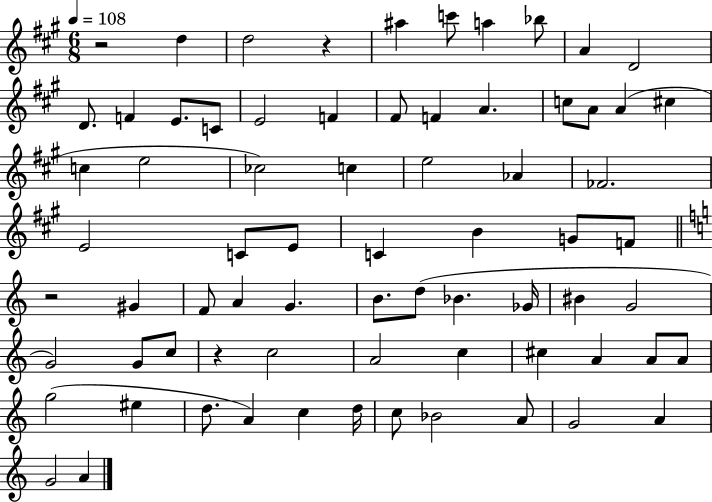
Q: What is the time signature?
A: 6/8